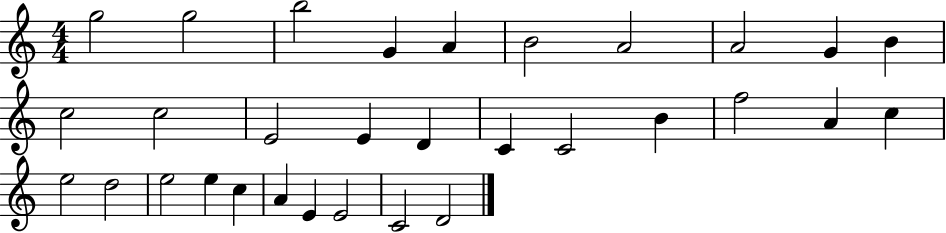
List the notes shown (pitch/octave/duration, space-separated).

G5/h G5/h B5/h G4/q A4/q B4/h A4/h A4/h G4/q B4/q C5/h C5/h E4/h E4/q D4/q C4/q C4/h B4/q F5/h A4/q C5/q E5/h D5/h E5/h E5/q C5/q A4/q E4/q E4/h C4/h D4/h